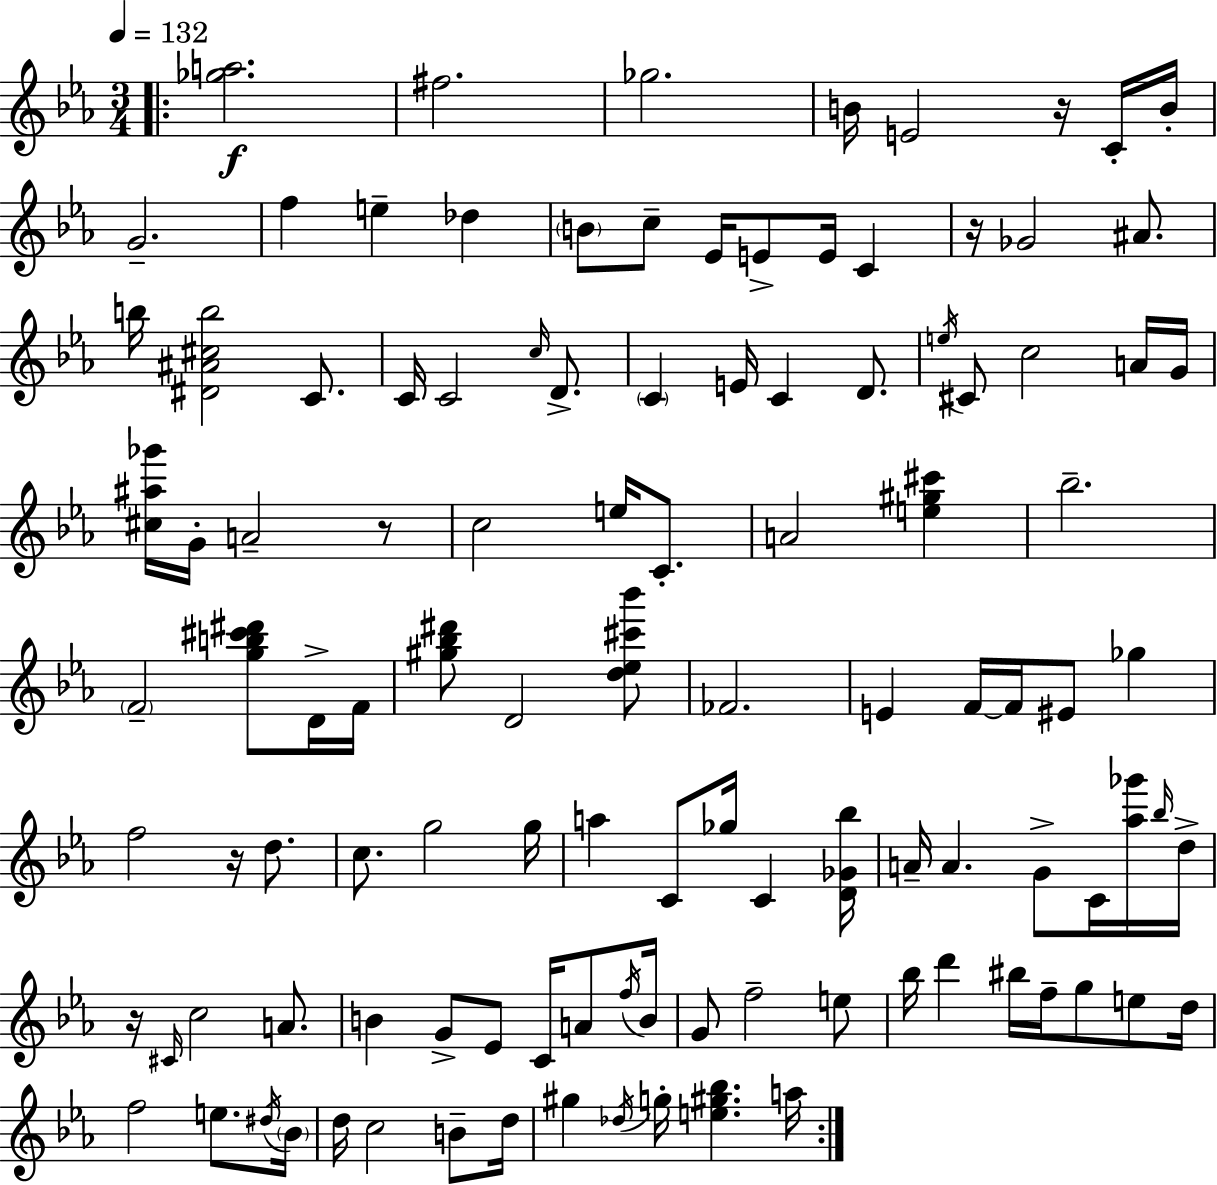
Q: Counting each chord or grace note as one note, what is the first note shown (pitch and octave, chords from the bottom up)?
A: [Gb5,A5]